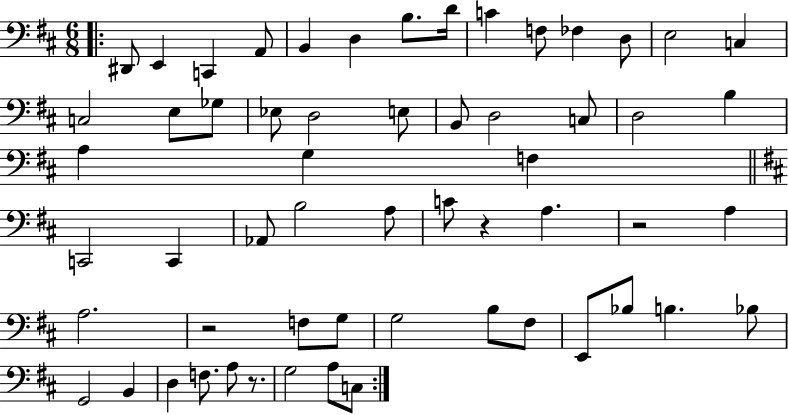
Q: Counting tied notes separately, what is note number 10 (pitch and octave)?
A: F3